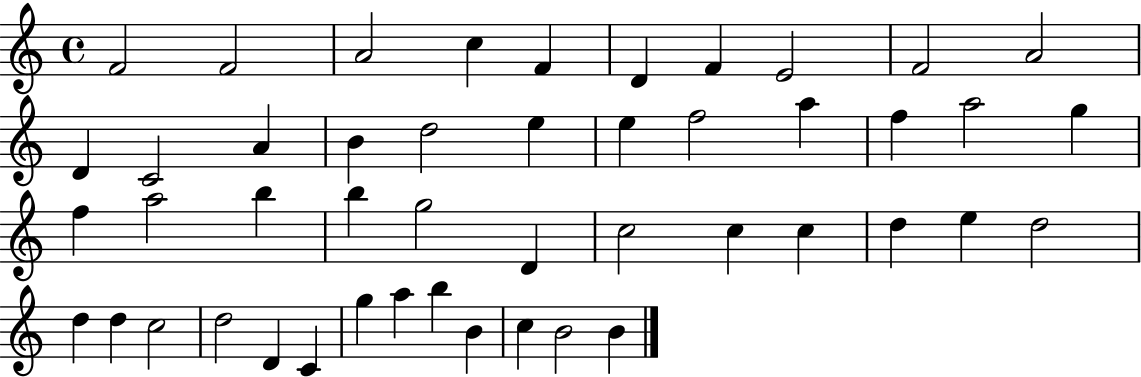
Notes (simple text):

F4/h F4/h A4/h C5/q F4/q D4/q F4/q E4/h F4/h A4/h D4/q C4/h A4/q B4/q D5/h E5/q E5/q F5/h A5/q F5/q A5/h G5/q F5/q A5/h B5/q B5/q G5/h D4/q C5/h C5/q C5/q D5/q E5/q D5/h D5/q D5/q C5/h D5/h D4/q C4/q G5/q A5/q B5/q B4/q C5/q B4/h B4/q